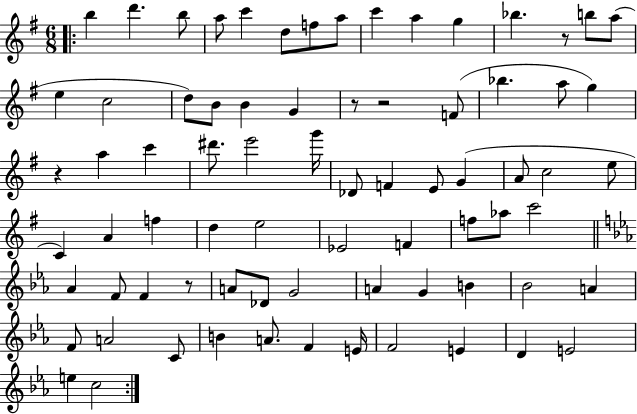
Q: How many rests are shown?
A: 5